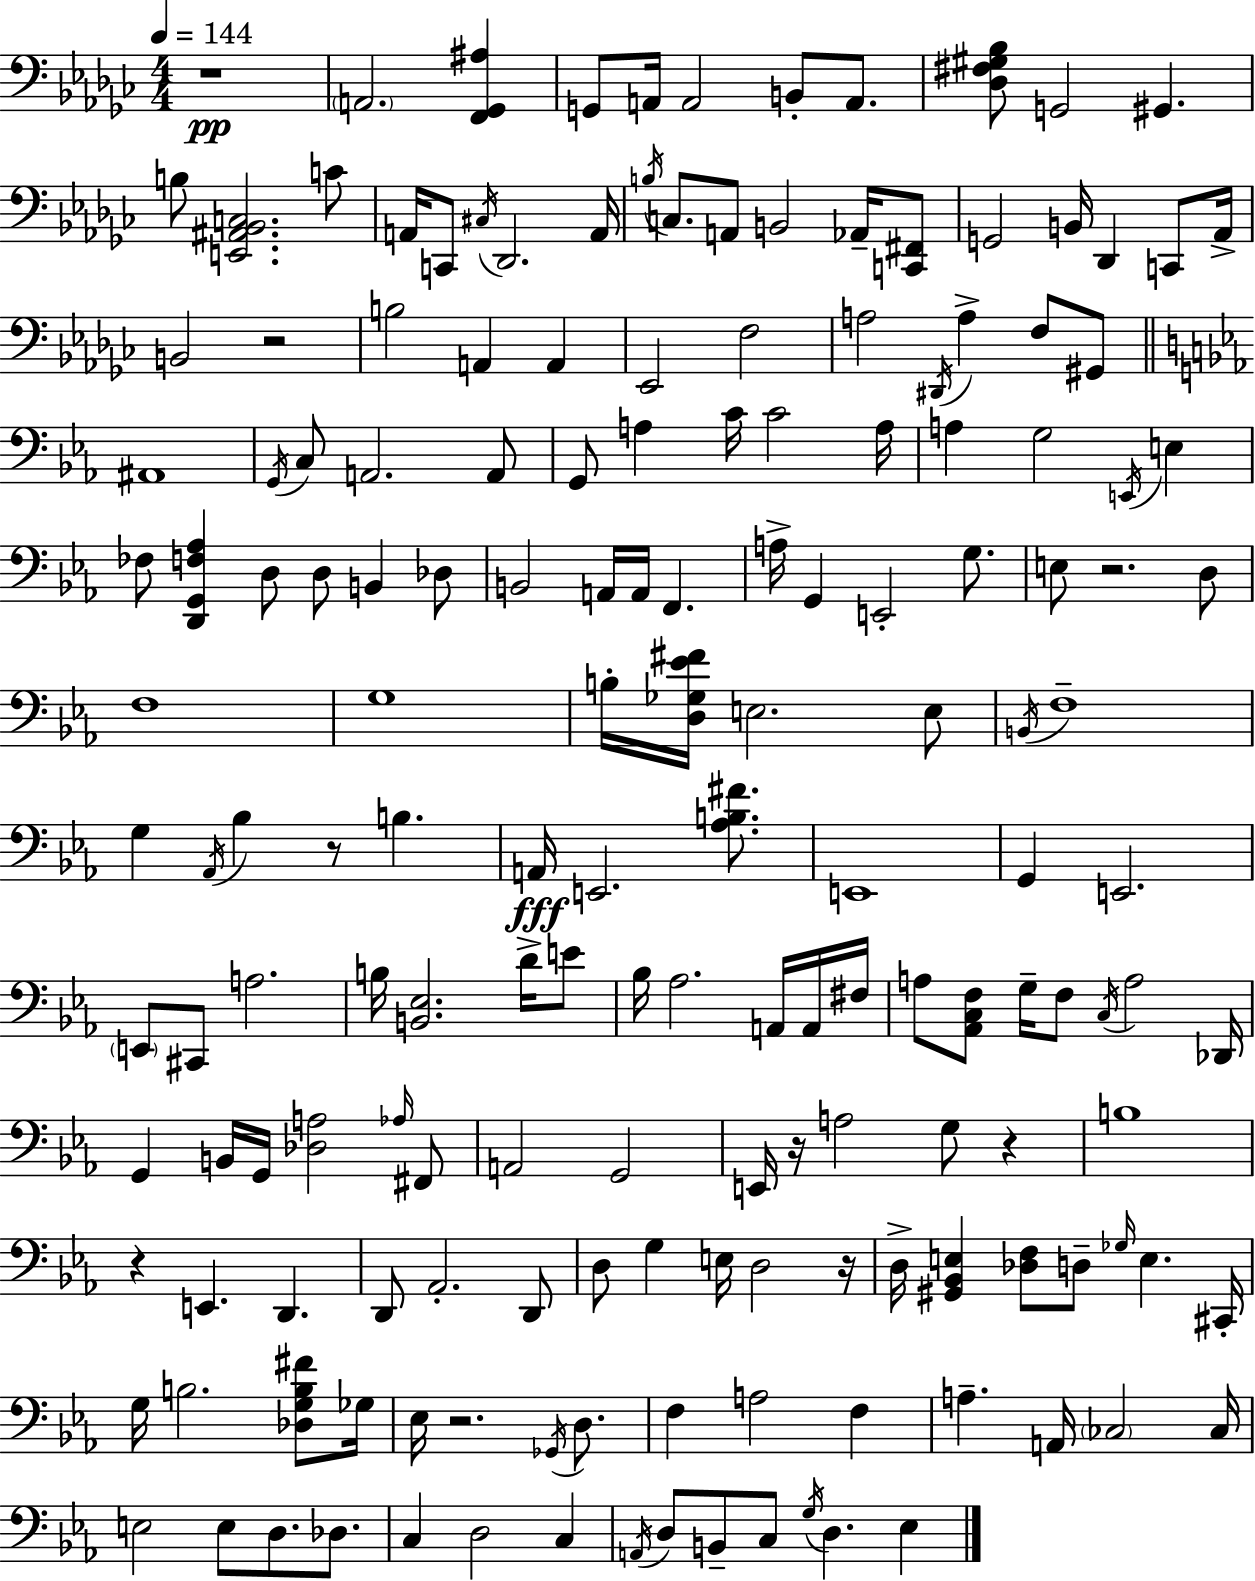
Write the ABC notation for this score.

X:1
T:
M:4/4
L:1/8
Q:1/4=144
K:Ebm clef=bass
!pp!z8 | =A,,6 [F,,G,,^A,]2 | =G,, =A,,/2 =A,,4 .=B,, =A,,3/2 | [D,^F,^G,B,] =G,,4 ^G,,3 |
=B, [=E,,^A,,_B,,=C,]6 =C | =A,,/2 =C,, {/^C,/2} D,,6 =A,,/2 | {/=B,/2} =C,3/2 =A,, =B,,4 !tenuto!_A,,/2 [=C,,^F,,] | =G,,4 =B,,/2 D,,2 =C,, !accent!A,,/2 |
=B,,4 z4 | =B,4 =A,,2 =A,,2 | E,,4 F,4 | =A,4 {/^D,,/2} !accent!=A,2 F, ^G,, ||
K:Eb clef=bass
^A,,8 | {/G,,/2} C, =A,,6 =A,, | G,, =A,2 C/2 C4 =A,/2 | =A,2 G,4 {/=E,,/2} =E,2 |
_F, [D,,G,,=F,A,]2 D, D, =B,,2 _D, | =B,,4 =A,,/2 =A,,/2 F,,3 | !accent!=A,/2 G,,2 .=E,,4 G,3/2 | =E, z6 D, |
F,8 | G,8 | .=B,/2 [D,_G,E^F]/2 =E,6 =E, | {/=B,,/2} !tenuto!F,8 |
G,2 {/A,,/2} B,2 z =B,3 | !fff!=A,,/2 =E,,6 [_A,=B,^F]3/2 | =E,,8 | G,,2 =E,,6 |
=E,, ^C,, =A,6 | =B,/2 [=B,,E,]6 !accent!D/2 =E | B,/2 A,6 =A,,/2 =A,,/2 ^F,/2 | =A, [_A,,C,F,] !tenuto!G,/2 F, {/C,/2} =A,4 _D,,/2 |
G,,2 =B,,/2 G,,/2 [_D,=A,]4 {_A,/2} ^F,, | =A,,4 G,,4 | =E,,/2 z/2 =A,4 G, z2 | =B,8 |
z2 =E,,3 D,,3 | D,, .A,,6 D,, | D, G,2 =E,/2 D,4 z/2 | !accent!D,/2 [^G,,B,,=E,]2 [_D,F,] !tenuto!=D, {_G,/2} =E,3 .^C,,/2 |
G,/2 =B,6 [_D,G,=B,^F] _G,/2 | E,/2 z6 {/_G,,/2} D,3/2 | F,2 =A,4 F,2 | !tenuto!=A,3 =A,,/2 _C,4 _C,/2 |
=E,4 =E, D,3/2 _D,3/2 | C,2 D,4 C,2 | {/=A,,/2} D, !tenuto!=B,, C, {/G,/2} D,3 E,2 |]